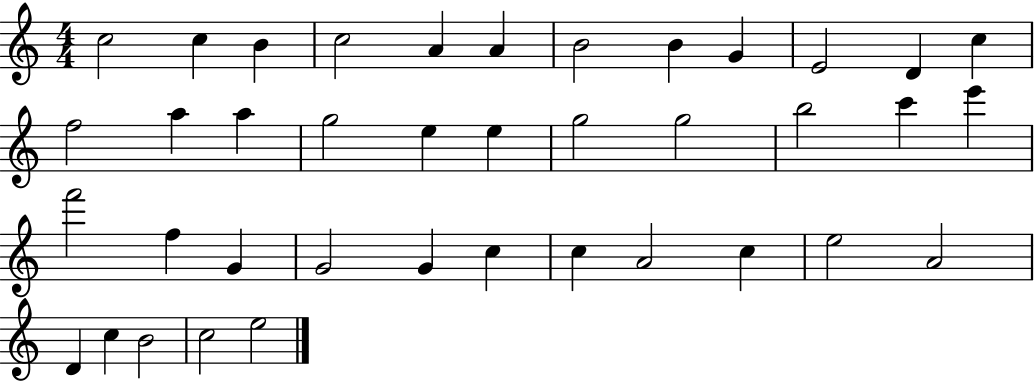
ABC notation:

X:1
T:
M:4/4
L:1/8
K:C
c4 c2 B2 | c4 A2 A2 | B4 B2 G2 | E4 D2 c2 |
f4 a2 a2 | g4 e2 e2 | g4 g4 | b4 c'2 e'2 |
f'4 f2 G2 | G4 G2 c2 | c2 A4 c2 | e4 A4 |
D2 c2 B4 | c4 e4 |]